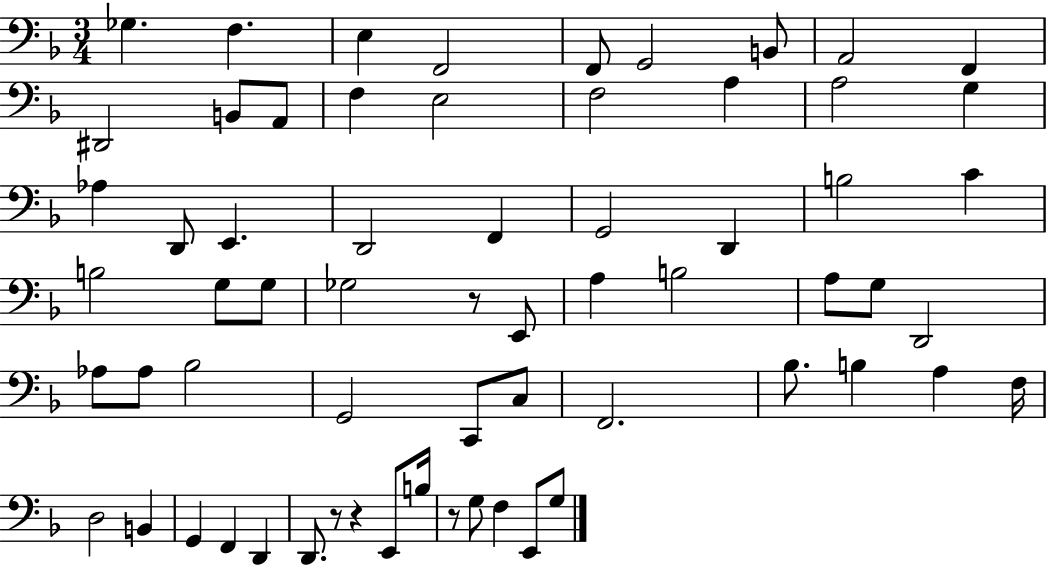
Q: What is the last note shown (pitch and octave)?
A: G3